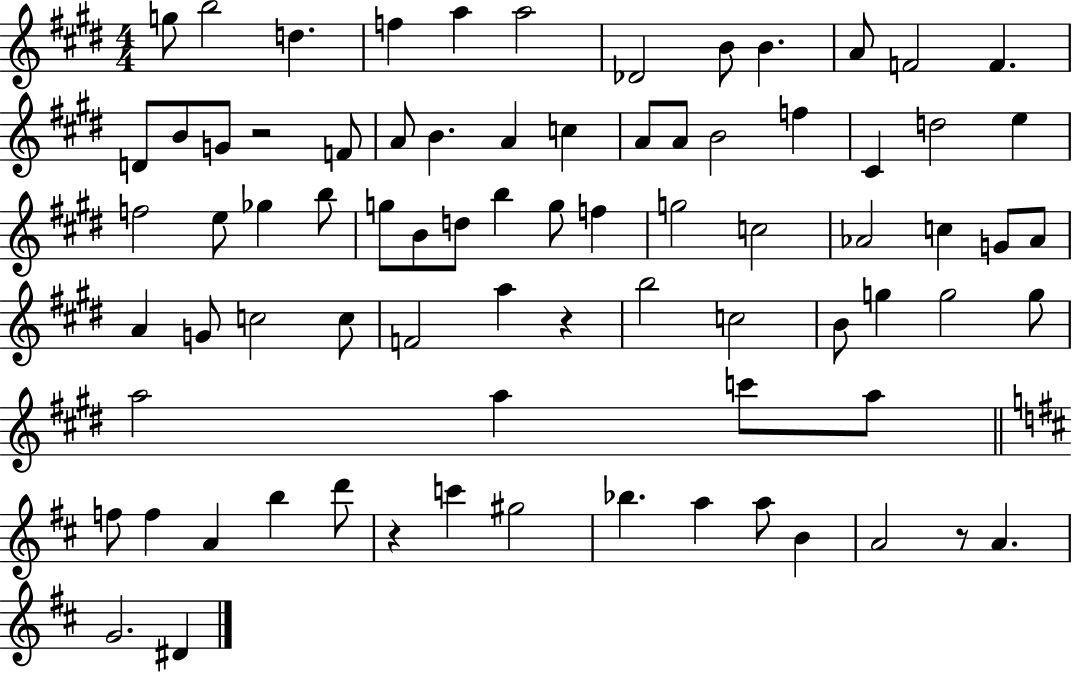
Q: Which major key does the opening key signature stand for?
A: E major